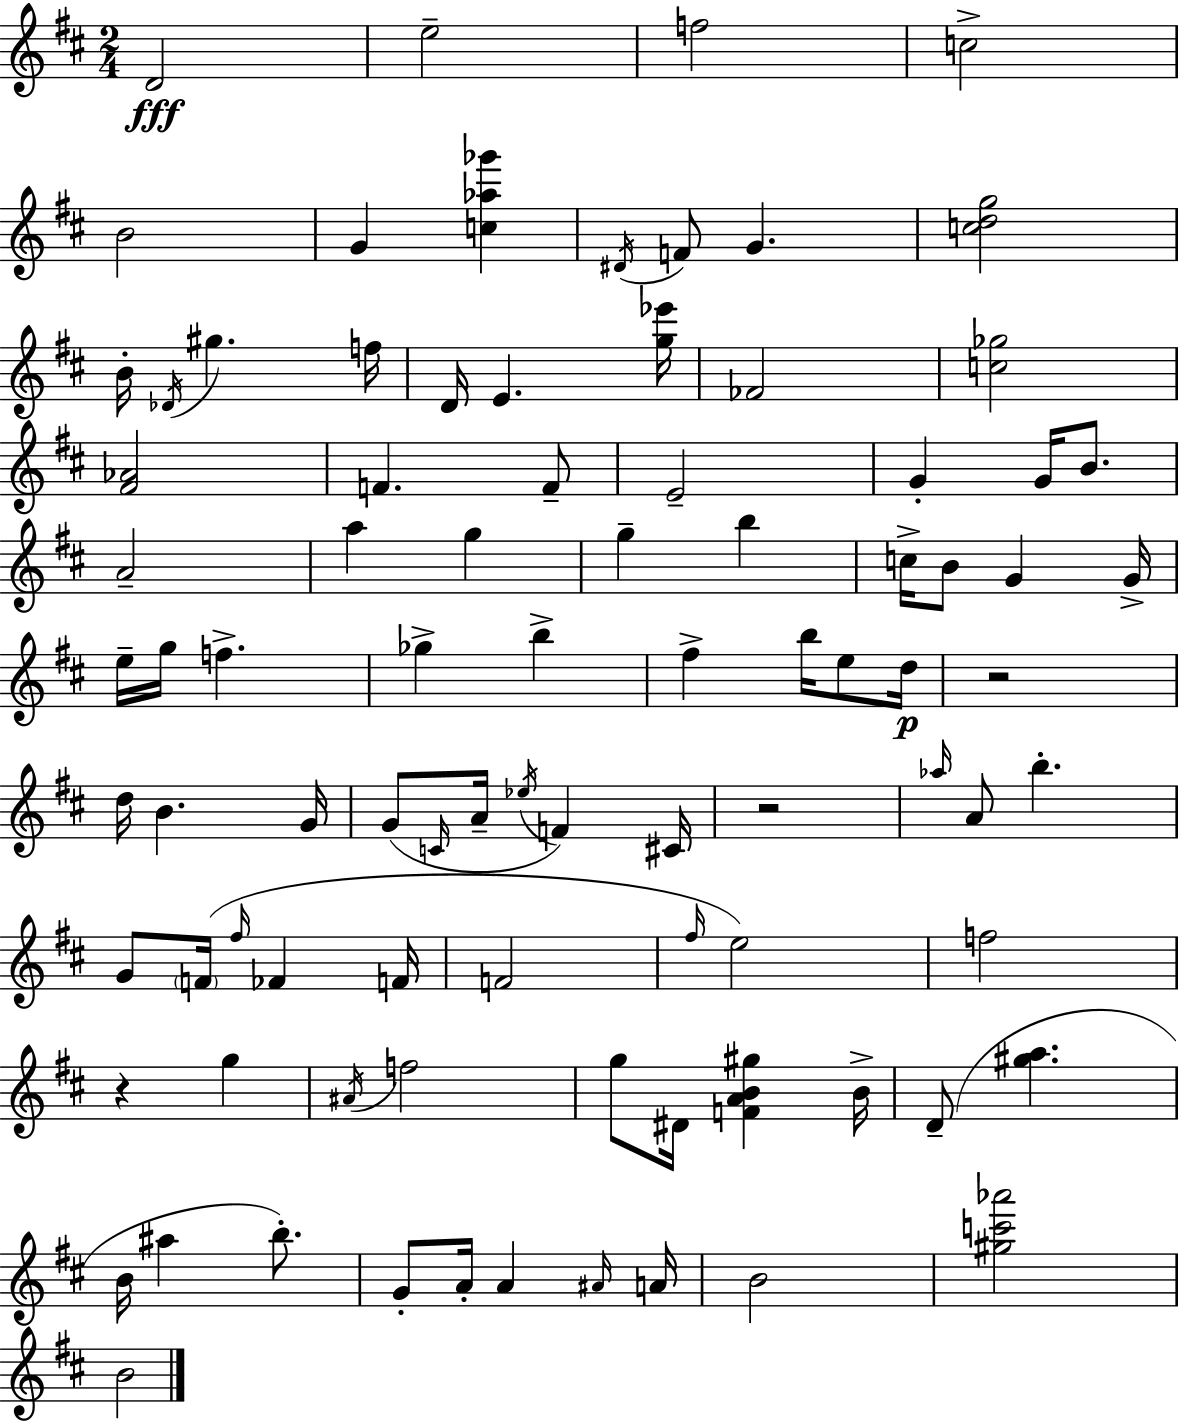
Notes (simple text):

D4/h E5/h F5/h C5/h B4/h G4/q [C5,Ab5,Gb6]/q {D#4/s} F4/e G4/q. [C5,D5,G5]/h B4/s {Db4/s} G#5/q. F5/s D4/s E4/q. [G5,Eb6]/s Fb4/h [C5,Gb5]/h [F#4,Ab4]/h F4/q. F4/e E4/h G4/q G4/s B4/e. A4/h A5/q G5/q G5/q B5/q C5/s B4/e G4/q G4/s E5/s G5/s F5/q. Gb5/q B5/q F#5/q B5/s E5/e D5/s R/h D5/s B4/q. G4/s G4/e {C4/s} A4/s {Eb5/s} F4/q C#4/s R/h {Ab5/s} A4/e B5/q. G4/e F4/s {F#5/s} Fb4/q F4/s F4/h {F#5/s} E5/h F5/h R/q G5/q {A#4/s} F5/h G5/e D#4/s [F4,A4,B4,G#5]/q B4/s D4/e [G#5,A5]/q. B4/s A#5/q B5/e. G4/e A4/s A4/q {A#4/s} A4/s B4/h [G#5,C6,Ab6]/h B4/h